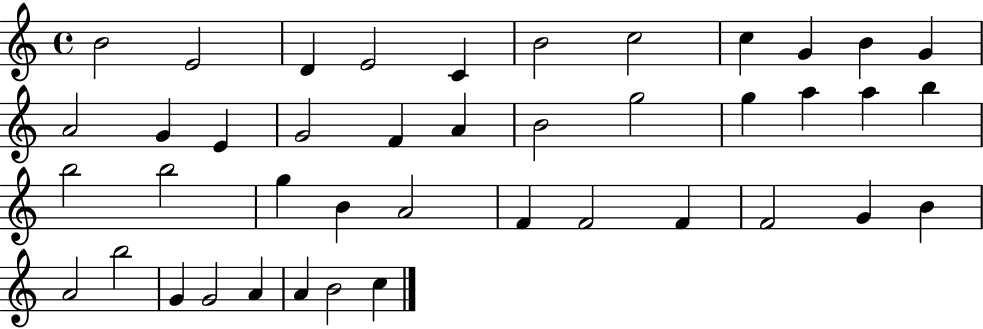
{
  \clef treble
  \time 4/4
  \defaultTimeSignature
  \key c \major
  b'2 e'2 | d'4 e'2 c'4 | b'2 c''2 | c''4 g'4 b'4 g'4 | \break a'2 g'4 e'4 | g'2 f'4 a'4 | b'2 g''2 | g''4 a''4 a''4 b''4 | \break b''2 b''2 | g''4 b'4 a'2 | f'4 f'2 f'4 | f'2 g'4 b'4 | \break a'2 b''2 | g'4 g'2 a'4 | a'4 b'2 c''4 | \bar "|."
}